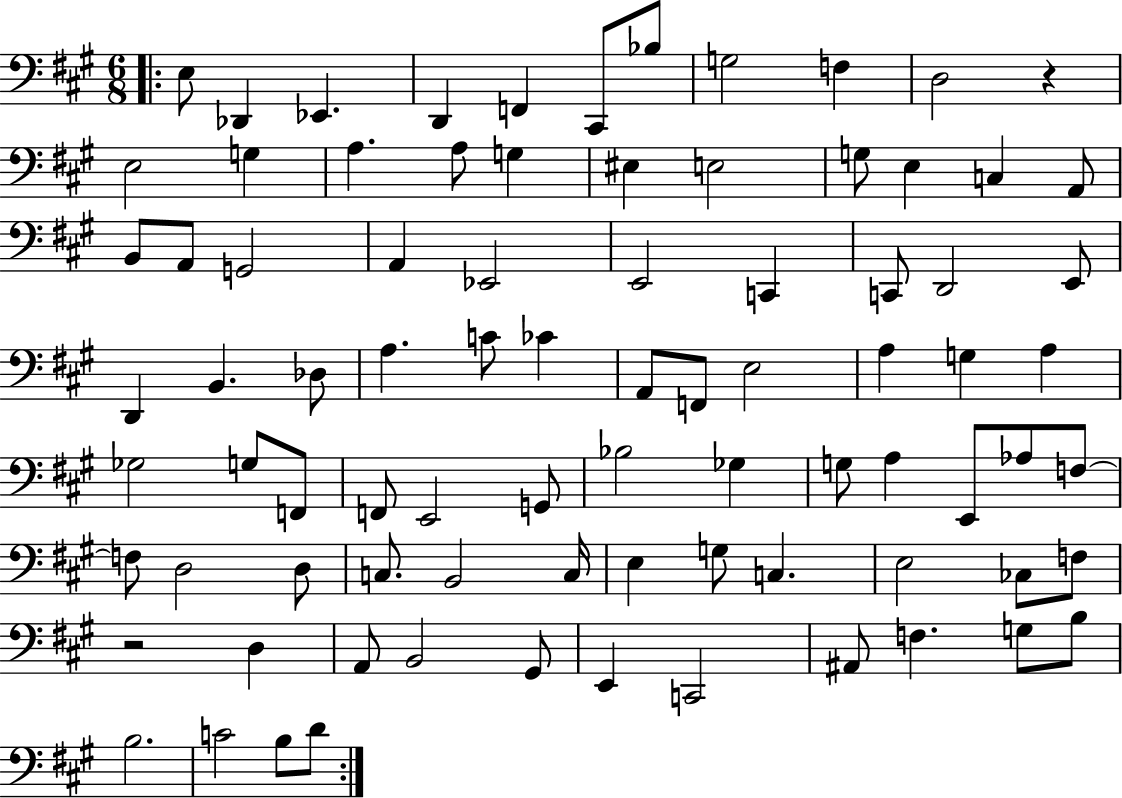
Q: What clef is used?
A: bass